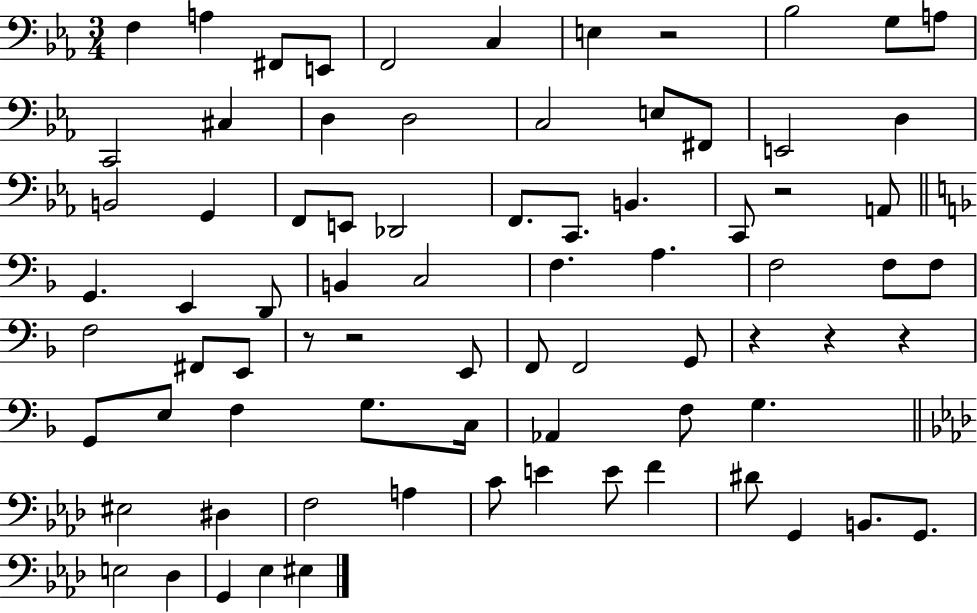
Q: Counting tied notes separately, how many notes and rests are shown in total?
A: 78